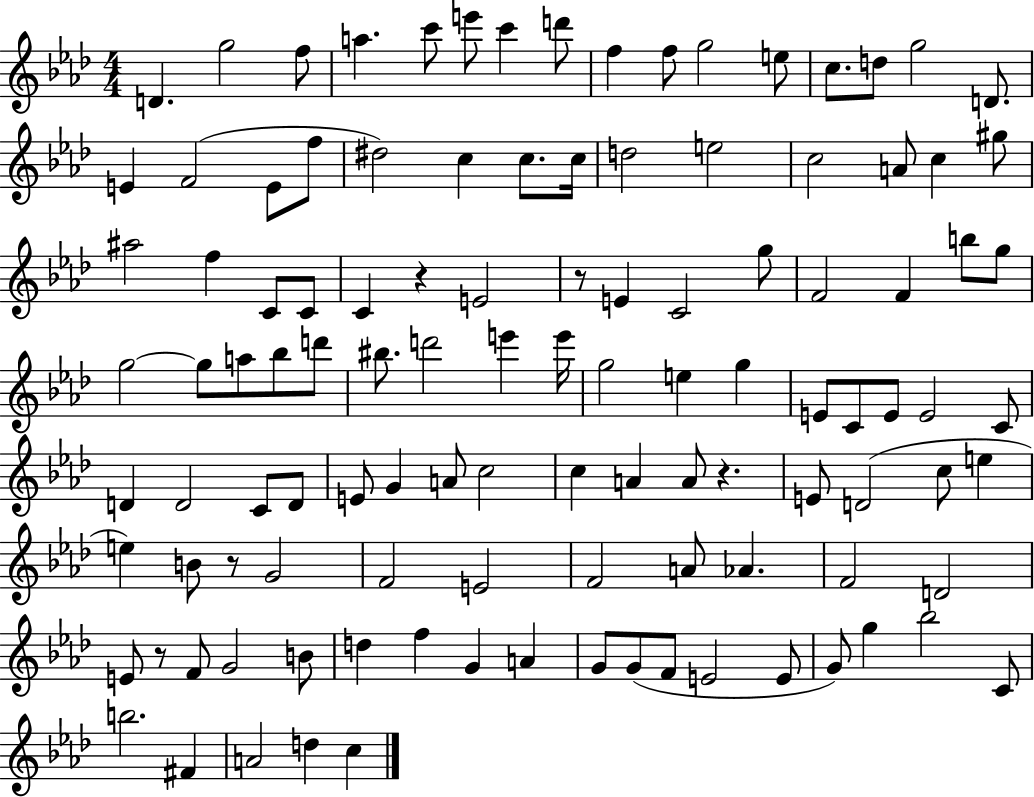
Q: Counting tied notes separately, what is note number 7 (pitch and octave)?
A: C6